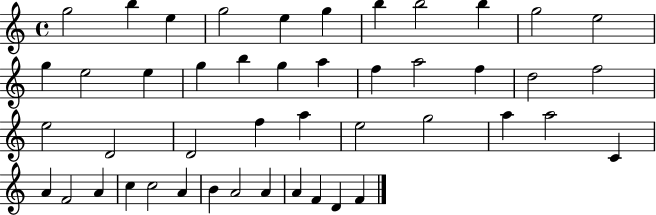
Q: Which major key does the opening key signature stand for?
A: C major